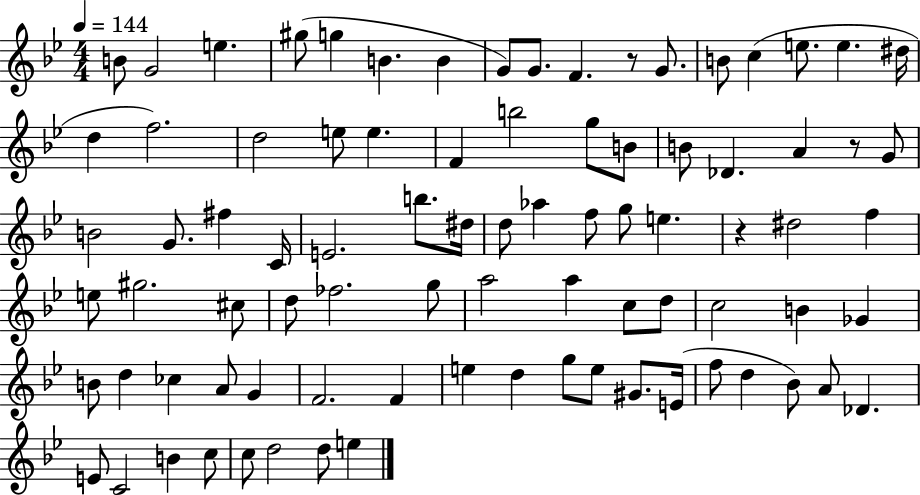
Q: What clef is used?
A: treble